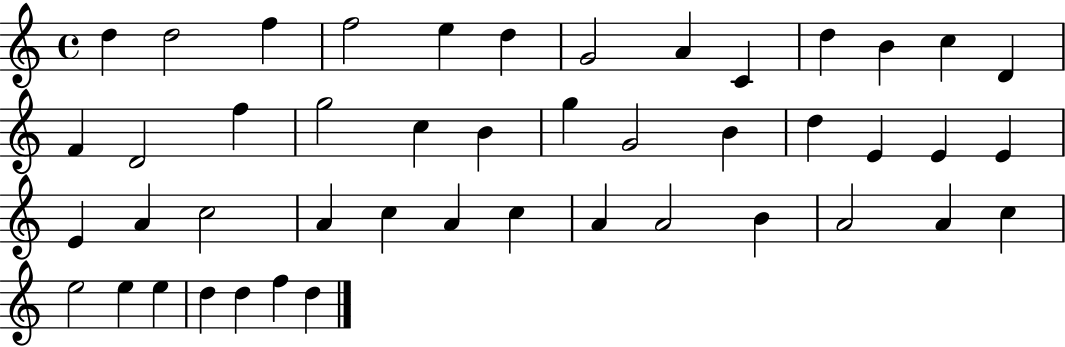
D5/q D5/h F5/q F5/h E5/q D5/q G4/h A4/q C4/q D5/q B4/q C5/q D4/q F4/q D4/h F5/q G5/h C5/q B4/q G5/q G4/h B4/q D5/q E4/q E4/q E4/q E4/q A4/q C5/h A4/q C5/q A4/q C5/q A4/q A4/h B4/q A4/h A4/q C5/q E5/h E5/q E5/q D5/q D5/q F5/q D5/q